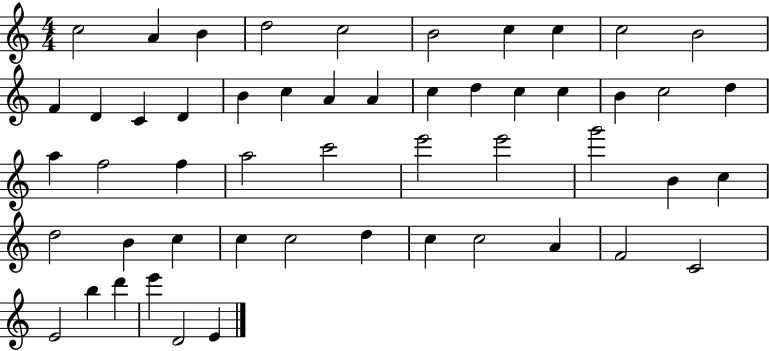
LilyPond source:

{
  \clef treble
  \numericTimeSignature
  \time 4/4
  \key c \major
  c''2 a'4 b'4 | d''2 c''2 | b'2 c''4 c''4 | c''2 b'2 | \break f'4 d'4 c'4 d'4 | b'4 c''4 a'4 a'4 | c''4 d''4 c''4 c''4 | b'4 c''2 d''4 | \break a''4 f''2 f''4 | a''2 c'''2 | e'''2 e'''2 | g'''2 b'4 c''4 | \break d''2 b'4 c''4 | c''4 c''2 d''4 | c''4 c''2 a'4 | f'2 c'2 | \break e'2 b''4 d'''4 | e'''4 d'2 e'4 | \bar "|."
}